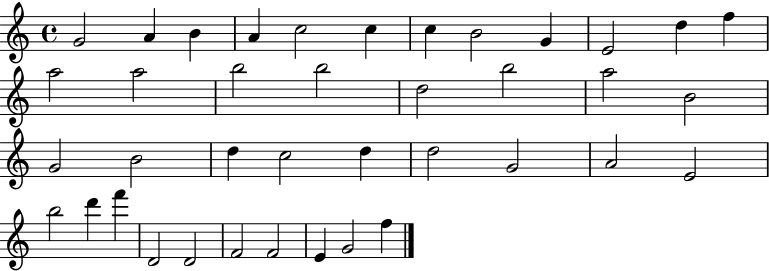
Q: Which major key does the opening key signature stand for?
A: C major